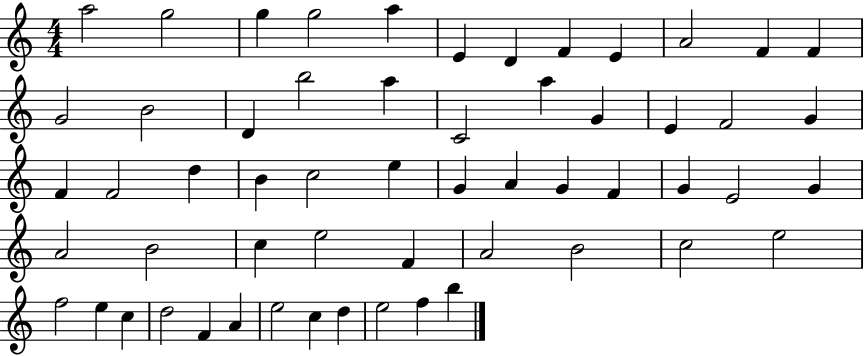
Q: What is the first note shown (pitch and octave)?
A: A5